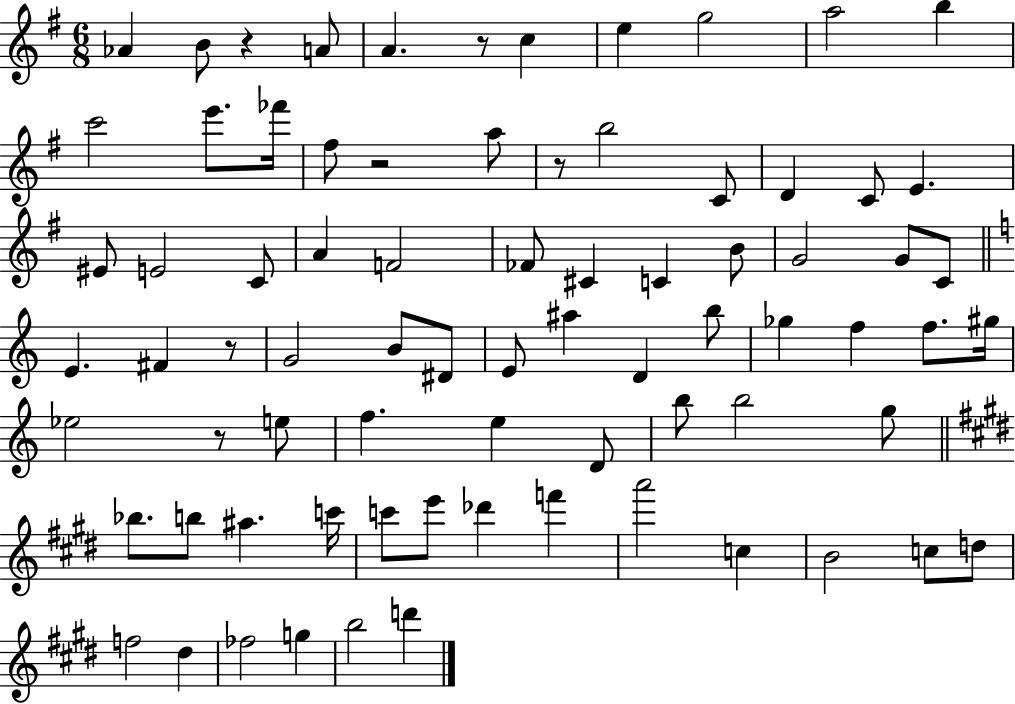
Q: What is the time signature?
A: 6/8